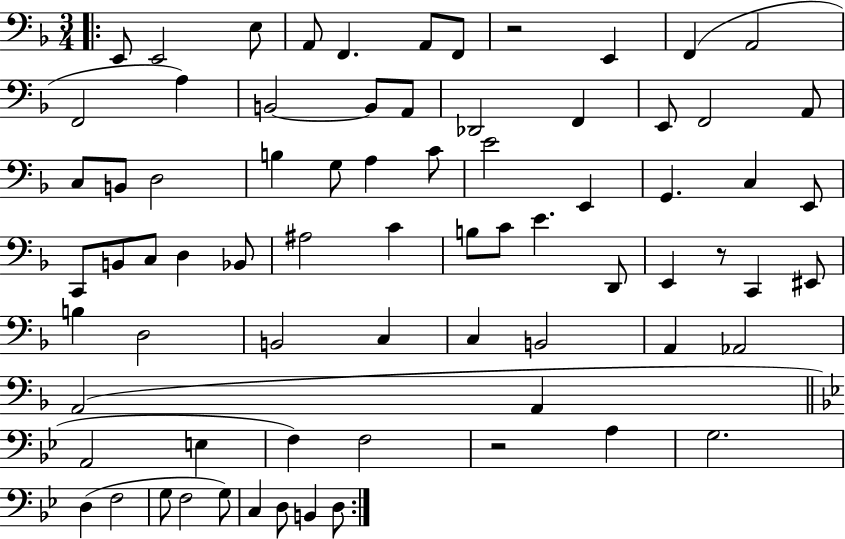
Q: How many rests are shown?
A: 3